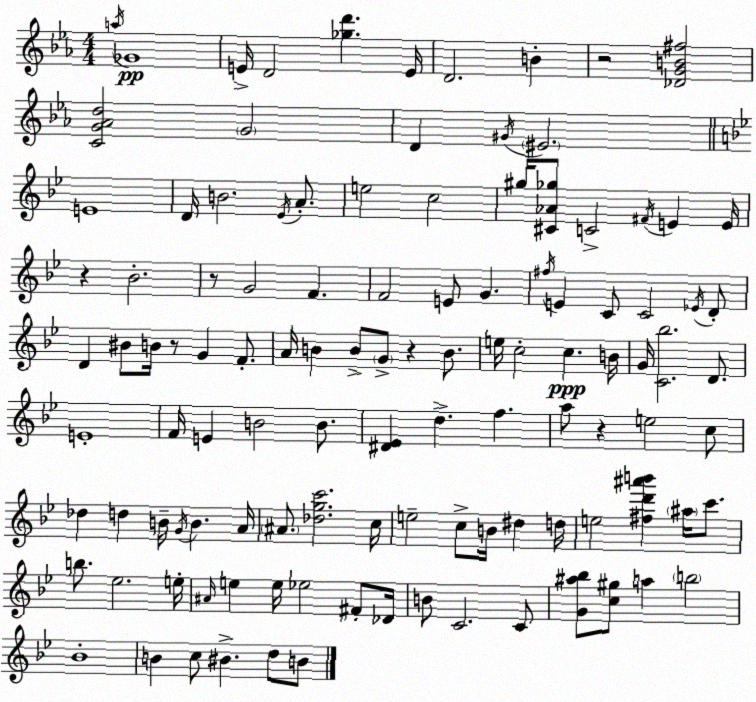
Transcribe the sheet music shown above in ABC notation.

X:1
T:
M:4/4
L:1/8
K:Cm
{/=a/2} !pp!_G8 | !accent!=E/2 D4 [_gd']3 =E/2 | D6 .=B2 | z4 [_DG=B^f]4 |
[CGAd]4 G4 | D2 {/^G/2} ^E6 ||
K:Bb
=E8 | D/2 =B6 {/E/2} .A3/2 | =e4 c4 | ^g/2 [^C_A_g] !accent!=C4 {/^F/2} =E2 =E/2 |
z2 .B6 | z G4 F3 | F4 =E G3 | {/^f/2} =E2 C C4 {/_E/2} .D |
D2 ^B =B/2 z G2 .F3/2 | A/2 =B2 !accent!=B !accent!G z2 =B3/2 | =e/2 .c4 !ppp!c3 =B/2 | G/2 [Cb]6 D3/2 |
.=E8 | F/2 =E2 =B4 =B3/2 | [^DE]2 !accent!=d3 f3 | a z2 =e4 c |
_d2 =d2 !tenuto!=B/2 {/G/2} =B3 A/2 | ^A3/2 [_dgc']6 c/2 | !tenuto!=e4 !accent!c =B/2 ^d2 =d/2 | =e4 [^fd'^a'=b']2 ^a/2 c'3/2 |
=b3/2 e6 .=e/2 | {^A/2} =e2 =e/2 _e4 .^F _D/2 | =B C6 C | [G^ab] [c^g] =a2 =b4 |
.B8 | =B2 c !accent!^B3 d =B |]